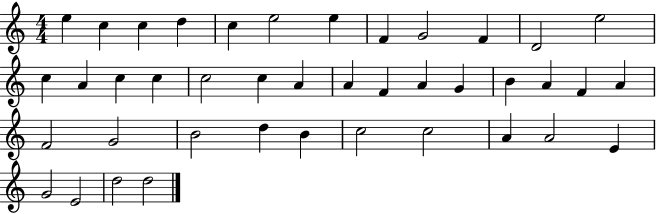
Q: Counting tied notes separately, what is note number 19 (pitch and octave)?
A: A4